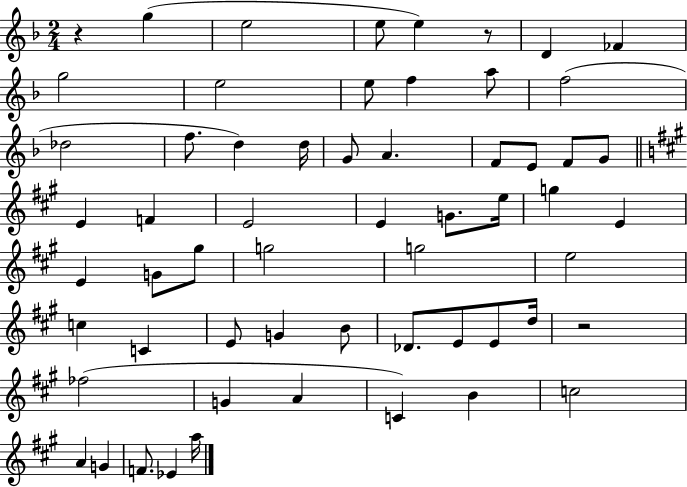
R/q G5/q E5/h E5/e E5/q R/e D4/q Fb4/q G5/h E5/h E5/e F5/q A5/e F5/h Db5/h F5/e. D5/q D5/s G4/e A4/q. F4/e E4/e F4/e G4/e E4/q F4/q E4/h E4/q G4/e. E5/s G5/q E4/q E4/q G4/e G#5/e G5/h G5/h E5/h C5/q C4/q E4/e G4/q B4/e Db4/e. E4/e E4/e D5/s R/h Fb5/h G4/q A4/q C4/q B4/q C5/h A4/q G4/q F4/e. Eb4/q A5/s